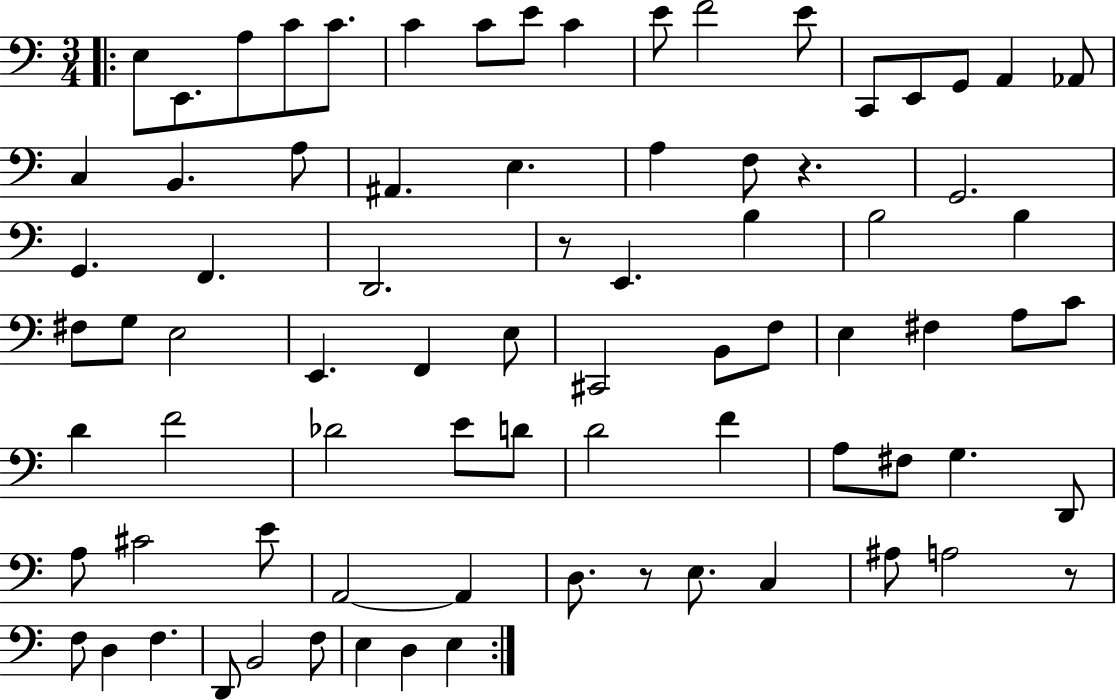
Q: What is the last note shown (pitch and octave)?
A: E3